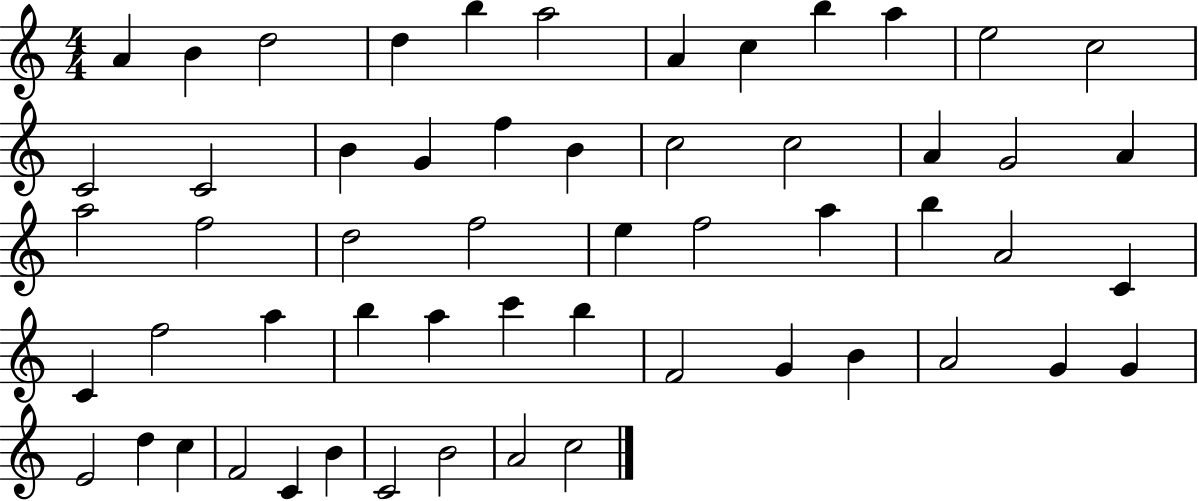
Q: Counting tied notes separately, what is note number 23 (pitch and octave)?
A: A4